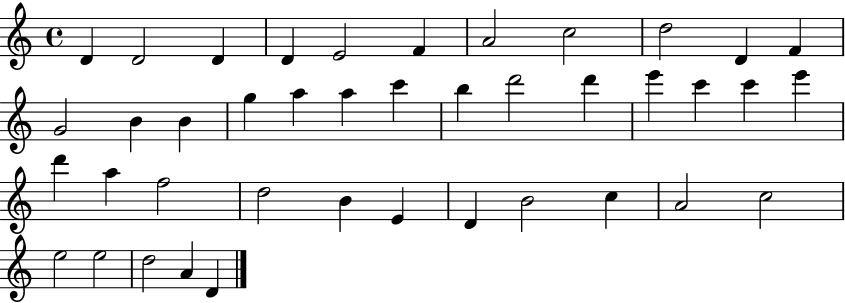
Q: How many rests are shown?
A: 0